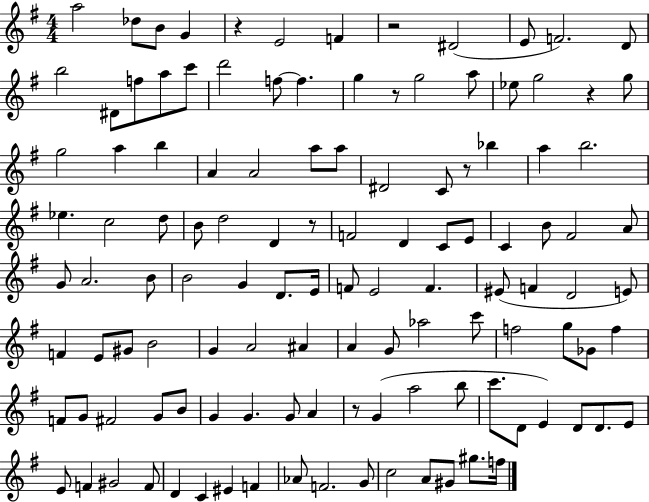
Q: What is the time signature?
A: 4/4